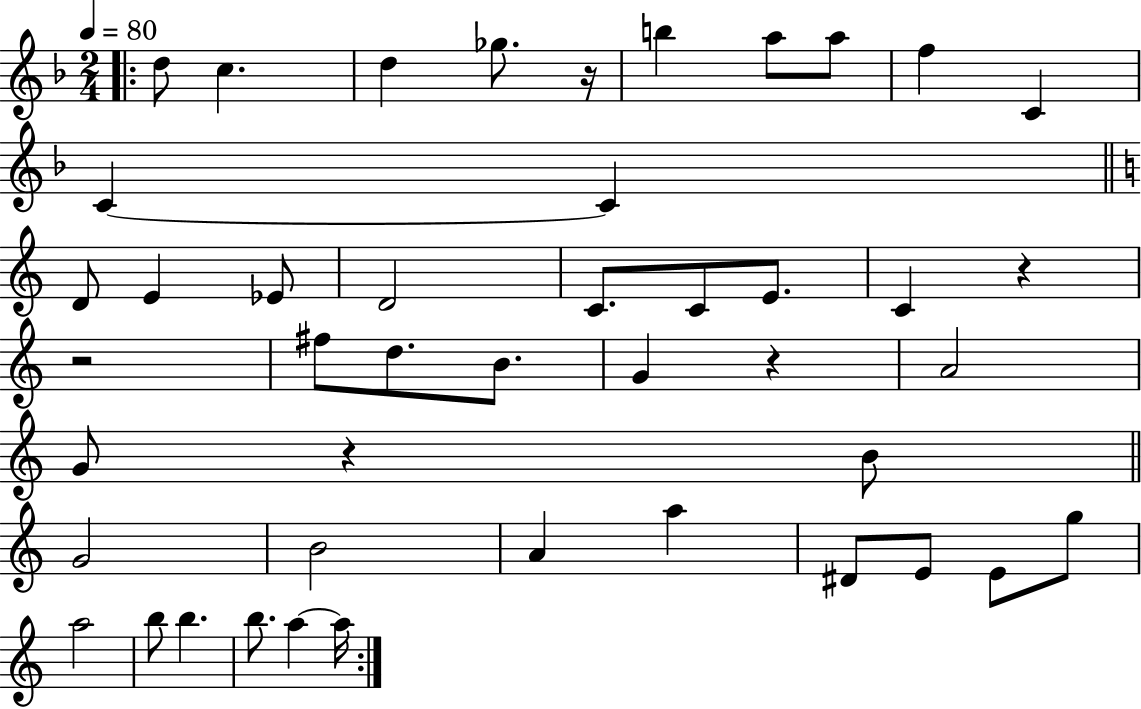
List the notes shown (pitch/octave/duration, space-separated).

D5/e C5/q. D5/q Gb5/e. R/s B5/q A5/e A5/e F5/q C4/q C4/q C4/q D4/e E4/q Eb4/e D4/h C4/e. C4/e E4/e. C4/q R/q R/h F#5/e D5/e. B4/e. G4/q R/q A4/h G4/e R/q B4/e G4/h B4/h A4/q A5/q D#4/e E4/e E4/e G5/e A5/h B5/e B5/q. B5/e. A5/q A5/s